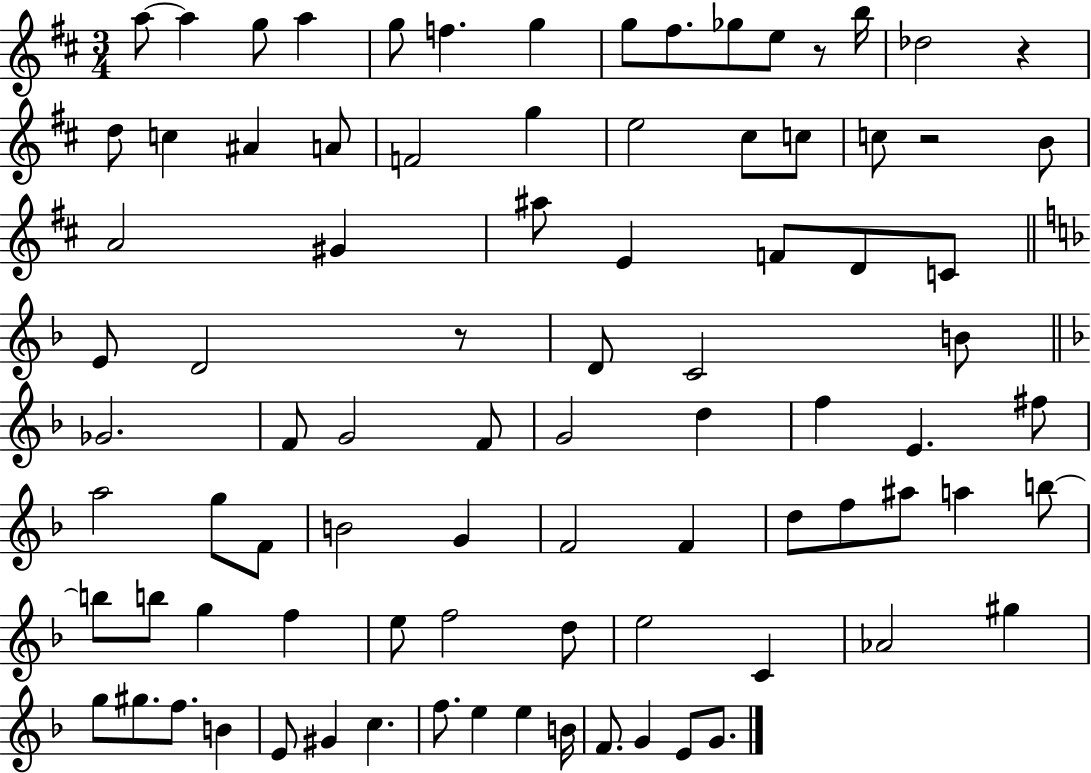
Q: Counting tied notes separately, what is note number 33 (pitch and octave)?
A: D4